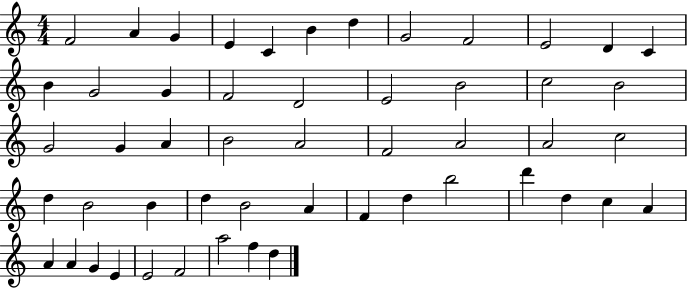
{
  \clef treble
  \numericTimeSignature
  \time 4/4
  \key c \major
  f'2 a'4 g'4 | e'4 c'4 b'4 d''4 | g'2 f'2 | e'2 d'4 c'4 | \break b'4 g'2 g'4 | f'2 d'2 | e'2 b'2 | c''2 b'2 | \break g'2 g'4 a'4 | b'2 a'2 | f'2 a'2 | a'2 c''2 | \break d''4 b'2 b'4 | d''4 b'2 a'4 | f'4 d''4 b''2 | d'''4 d''4 c''4 a'4 | \break a'4 a'4 g'4 e'4 | e'2 f'2 | a''2 f''4 d''4 | \bar "|."
}